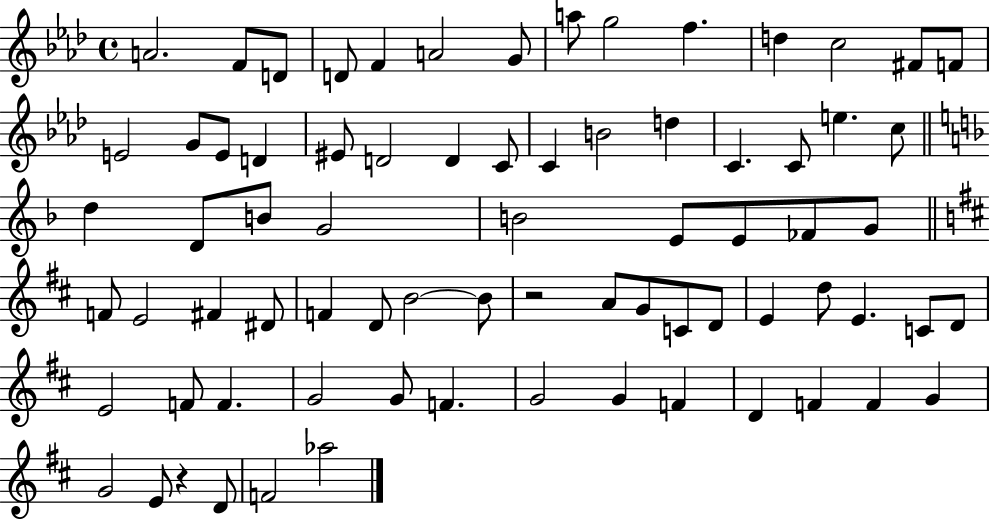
A4/h. F4/e D4/e D4/e F4/q A4/h G4/e A5/e G5/h F5/q. D5/q C5/h F#4/e F4/e E4/h G4/e E4/e D4/q E#4/e D4/h D4/q C4/e C4/q B4/h D5/q C4/q. C4/e E5/q. C5/e D5/q D4/e B4/e G4/h B4/h E4/e E4/e Fb4/e G4/e F4/e E4/h F#4/q D#4/e F4/q D4/e B4/h B4/e R/h A4/e G4/e C4/e D4/e E4/q D5/e E4/q. C4/e D4/e E4/h F4/e F4/q. G4/h G4/e F4/q. G4/h G4/q F4/q D4/q F4/q F4/q G4/q G4/h E4/e R/q D4/e F4/h Ab5/h